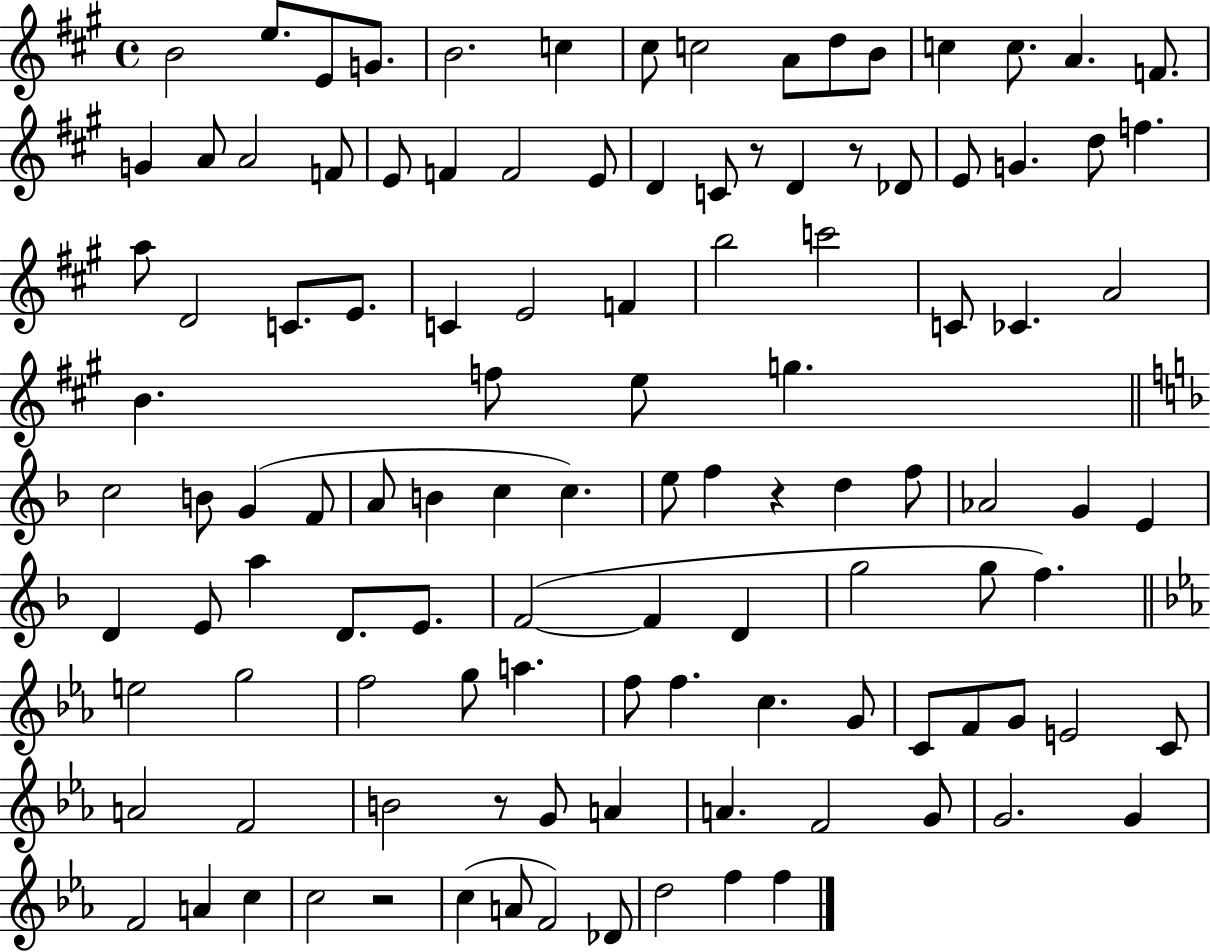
{
  \clef treble
  \time 4/4
  \defaultTimeSignature
  \key a \major
  b'2 e''8. e'8 g'8. | b'2. c''4 | cis''8 c''2 a'8 d''8 b'8 | c''4 c''8. a'4. f'8. | \break g'4 a'8 a'2 f'8 | e'8 f'4 f'2 e'8 | d'4 c'8 r8 d'4 r8 des'8 | e'8 g'4. d''8 f''4. | \break a''8 d'2 c'8. e'8. | c'4 e'2 f'4 | b''2 c'''2 | c'8 ces'4. a'2 | \break b'4. f''8 e''8 g''4. | \bar "||" \break \key d \minor c''2 b'8 g'4( f'8 | a'8 b'4 c''4 c''4.) | e''8 f''4 r4 d''4 f''8 | aes'2 g'4 e'4 | \break d'4 e'8 a''4 d'8. e'8. | f'2~( f'4 d'4 | g''2 g''8 f''4.) | \bar "||" \break \key ees \major e''2 g''2 | f''2 g''8 a''4. | f''8 f''4. c''4. g'8 | c'8 f'8 g'8 e'2 c'8 | \break a'2 f'2 | b'2 r8 g'8 a'4 | a'4. f'2 g'8 | g'2. g'4 | \break f'2 a'4 c''4 | c''2 r2 | c''4( a'8 f'2) des'8 | d''2 f''4 f''4 | \break \bar "|."
}